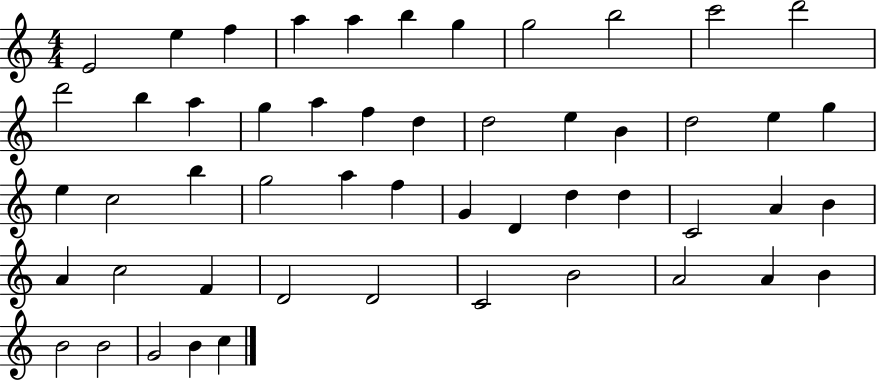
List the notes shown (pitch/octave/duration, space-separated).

E4/h E5/q F5/q A5/q A5/q B5/q G5/q G5/h B5/h C6/h D6/h D6/h B5/q A5/q G5/q A5/q F5/q D5/q D5/h E5/q B4/q D5/h E5/q G5/q E5/q C5/h B5/q G5/h A5/q F5/q G4/q D4/q D5/q D5/q C4/h A4/q B4/q A4/q C5/h F4/q D4/h D4/h C4/h B4/h A4/h A4/q B4/q B4/h B4/h G4/h B4/q C5/q